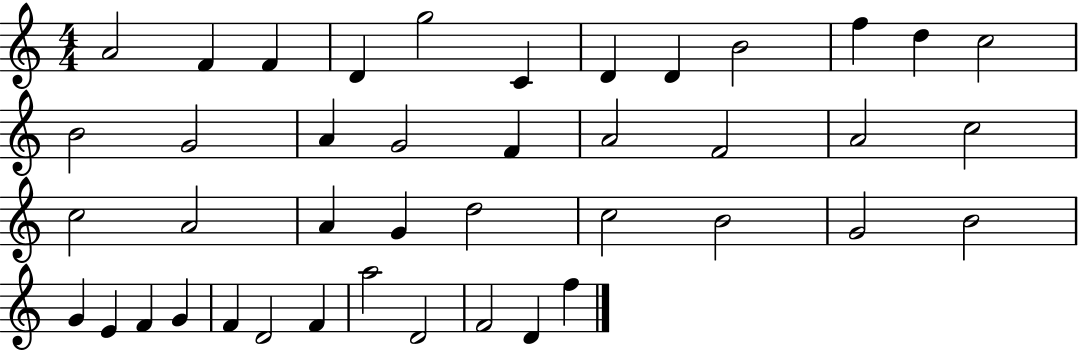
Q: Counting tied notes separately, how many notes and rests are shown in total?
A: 42